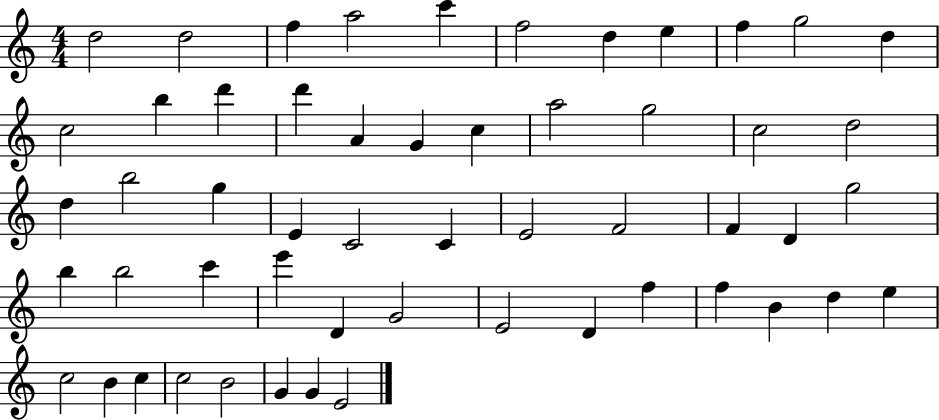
X:1
T:
M:4/4
L:1/8
K:C
d4 d4 | f2 a4 c'2 | f4 d2 e2 | f2 g4 d2 |
c4 b2 d'2 | d'2 A2 G2 c2 | a4 g4 | c4 d4 |
d2 b4 g2 | E2 C4 C2 | E4 F4 | F2 D2 g4 |
b2 b4 c'2 | e'2 D2 G4 | E4 D2 f2 | f2 B2 d2 e2 |
c4 B2 c2 | c4 B4 | G2 G2 E4 |]